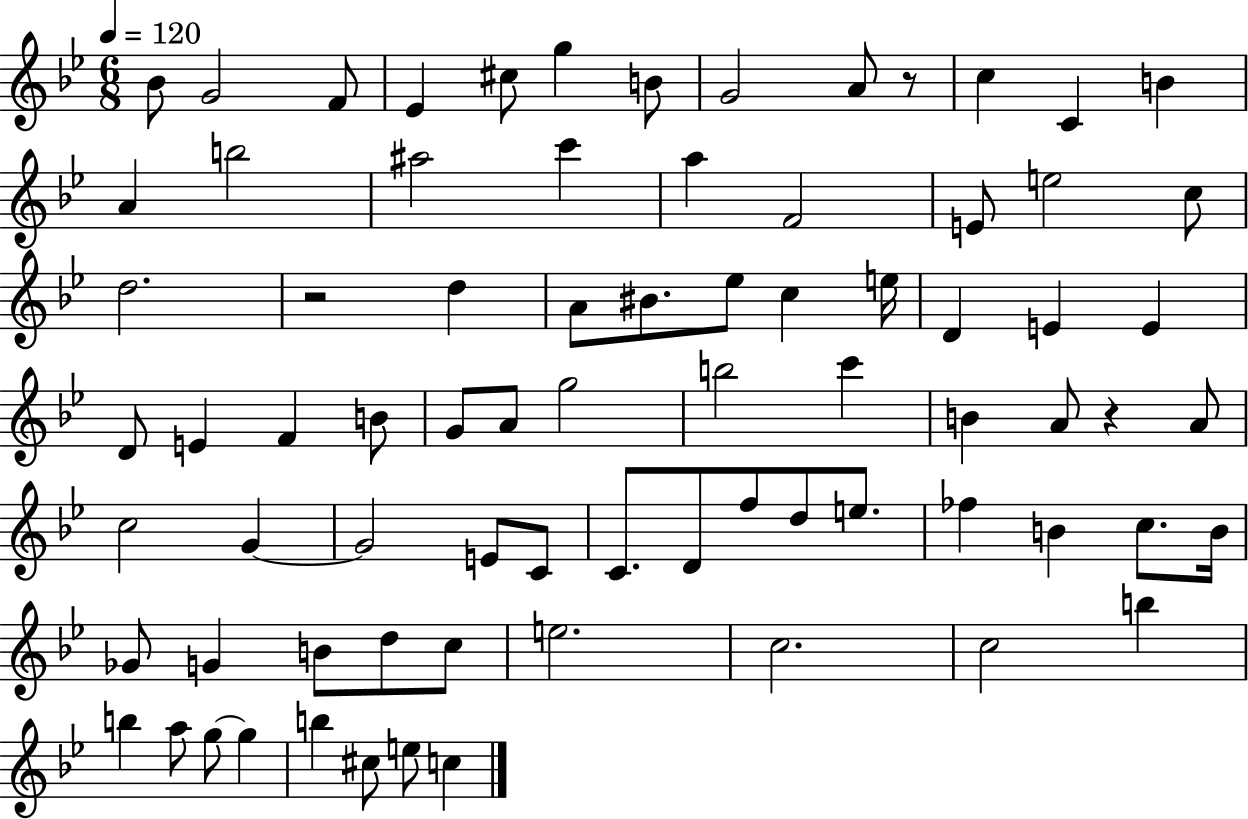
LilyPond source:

{
  \clef treble
  \numericTimeSignature
  \time 6/8
  \key bes \major
  \tempo 4 = 120
  bes'8 g'2 f'8 | ees'4 cis''8 g''4 b'8 | g'2 a'8 r8 | c''4 c'4 b'4 | \break a'4 b''2 | ais''2 c'''4 | a''4 f'2 | e'8 e''2 c''8 | \break d''2. | r2 d''4 | a'8 bis'8. ees''8 c''4 e''16 | d'4 e'4 e'4 | \break d'8 e'4 f'4 b'8 | g'8 a'8 g''2 | b''2 c'''4 | b'4 a'8 r4 a'8 | \break c''2 g'4~ | g'2 e'8 c'8 | c'8. d'8 f''8 d''8 e''8. | fes''4 b'4 c''8. b'16 | \break ges'8 g'4 b'8 d''8 c''8 | e''2. | c''2. | c''2 b''4 | \break b''4 a''8 g''8~ g''4 | b''4 cis''8 e''8 c''4 | \bar "|."
}